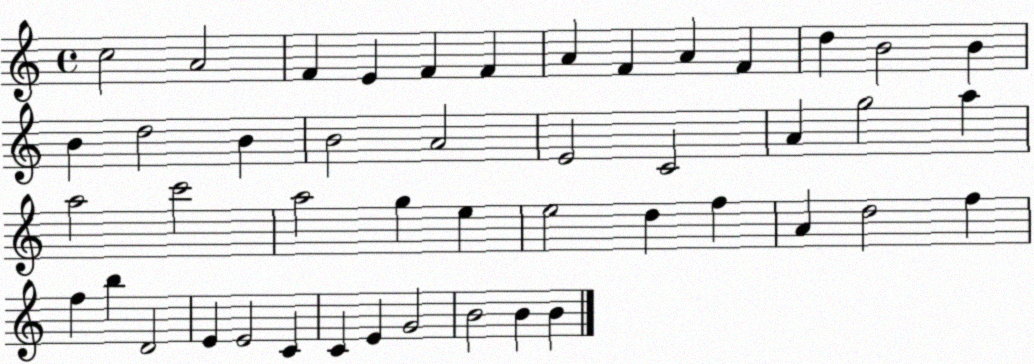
X:1
T:
M:C
L:1/8
K:C
c4 A4 | F2 E2 F2 F2 | A2 F2 A2 F2 | d2 B4 B2 |
B2 d4 B2 | B4 A4 | E4 C4 | A2 g4 a2 |
a4 c'4 | a4 g2 e2 | e4 d2 f2 | A2 d4 f2 |
f2 b2 D4 | E2 E4 C2 | C2 E2 G4 | B4 B2 B2 |]